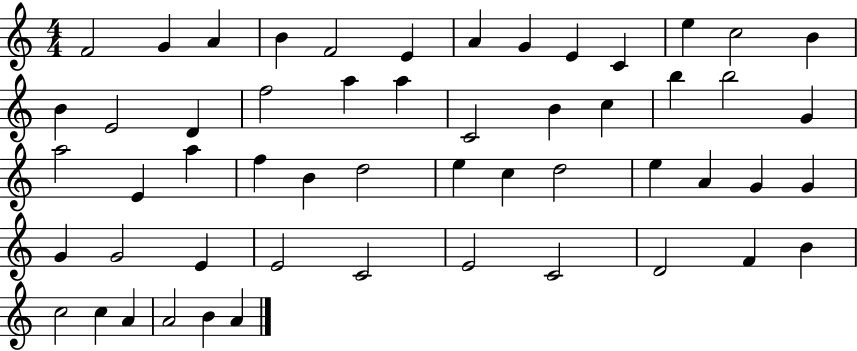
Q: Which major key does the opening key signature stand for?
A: C major